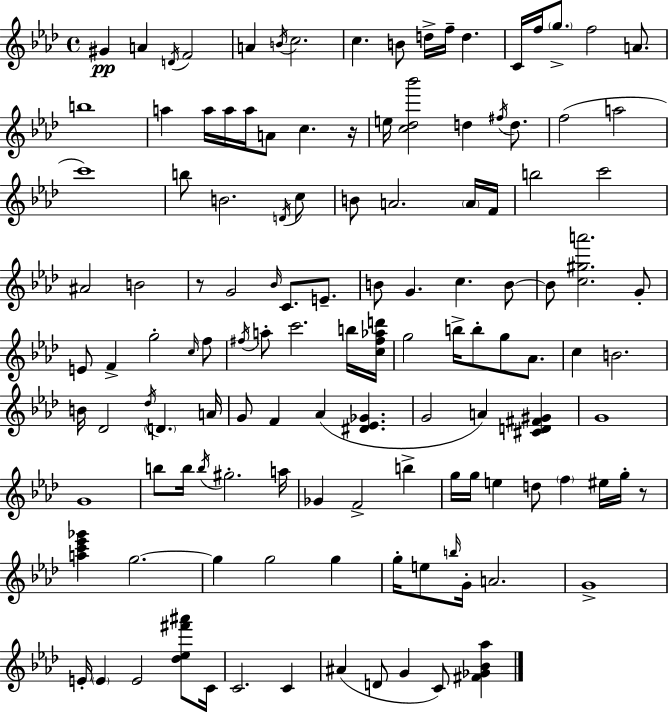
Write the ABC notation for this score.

X:1
T:
M:C
L:1/8
K:Fm
!pp!^G2 =A2 {/=D/2} F4 | =A2 {/=B/2} c6 | c3 =B !accent!=d/2 !tenuto!f/2 =d3 | C/2 f/2 !accent!g3/2 f4 =A3/2 |
=b8 | =a2 =a/2 =a/2 =a/2 =A c3 z/2 | =e/2 [cdb']4 =d2 {/^f/2} =d3/2 | (f4 =a4 |
c'8) | =b =B6 {/=D/2} c | =B =A6 =A/2 F/2 | =b4 c'4 |
^A4 =B4 | z G4 {B/2} C3/2 !tenuto!=E3/2 | =B G3 c3 =B- | =B [c^g=a']6 .=G |
=E !accent!F2 .g4 {c/2} f | {/^f/2} .=a c'6 =b/2 [c^f_a=d']/2 | g4 !accent!=b/2 .=b g A3/2 | c2 =B6 |
=B/2 D4 {/d/2} =D3 =A/2 | G F2 (A2 [^DE_G]3 | G4 =A2) [^C=D^F^G]2 | G8 |
G8 | =b =b/2 {/=b/2} .^g6 =a/2 | _G2 !accent!F4 !accent!=b2 | g/2 g/2 =e2 =d f2 ^e/2 .g/2 z |
[=ac'e'_g']2 =g6- | g2 g4 g2 | .g/2 =e {=b/2} .G/2 =A6 | !accent!G8 |
.=E/2 =E2 =E4 [d_e^f'^a'] C/2 | C6 C2 | (^A2 =D G2 C) [^F_GB_a]2 |]